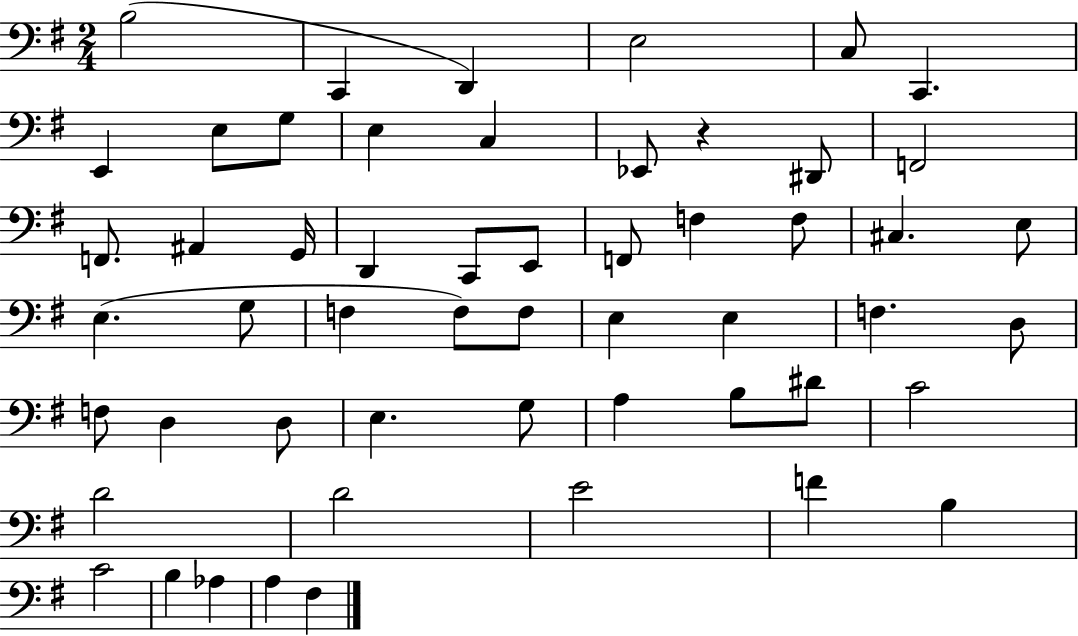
X:1
T:
M:2/4
L:1/8
K:G clef=bass
(B,4 | C,,2 D,,2) | E,4 | C, C,,3 |
E,,2 E, G, | E,2 C,2 | _E,, z2 ^D,, | =F,,4 |
=F,,3/2 ^A,,2 G,,/2 | D,,2 C,, E,, | =F,, =F,2 =F, | ^C,3 E, |
(E,3 G, | =F,2 =F,) =F, | E,2 E,2 | =F,3 D, |
=F, D,2 D, | E,3 G, | A,2 B, ^D | C4 |
D4 | D4 | E4 | =F2 B,2 |
C4 | B,2 _A,2 | A,2 F,2 |]